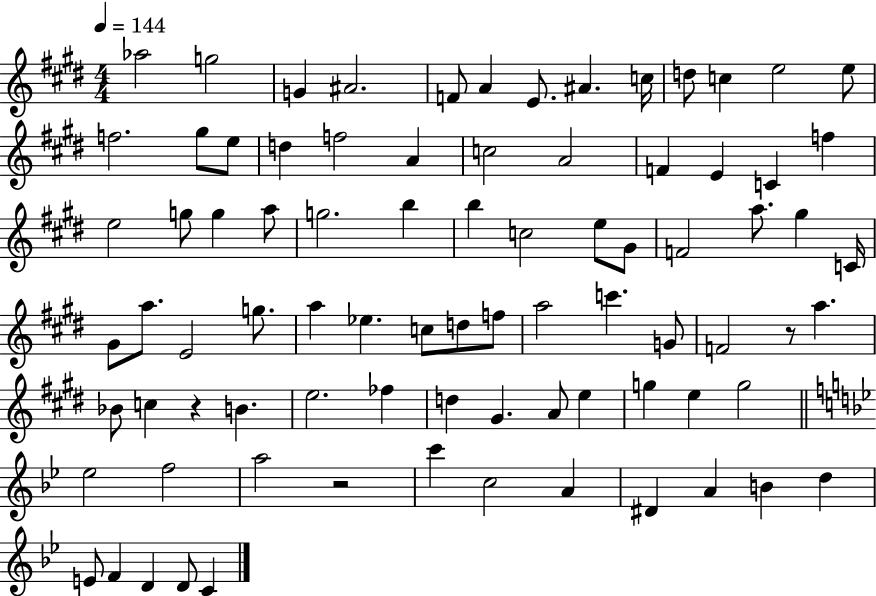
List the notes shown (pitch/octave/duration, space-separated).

Ab5/h G5/h G4/q A#4/h. F4/e A4/q E4/e. A#4/q. C5/s D5/e C5/q E5/h E5/e F5/h. G#5/e E5/e D5/q F5/h A4/q C5/h A4/h F4/q E4/q C4/q F5/q E5/h G5/e G5/q A5/e G5/h. B5/q B5/q C5/h E5/e G#4/e F4/h A5/e. G#5/q C4/s G#4/e A5/e. E4/h G5/e. A5/q Eb5/q. C5/e D5/e F5/e A5/h C6/q. G4/e F4/h R/e A5/q. Bb4/e C5/q R/q B4/q. E5/h. Fb5/q D5/q G#4/q. A4/e E5/q G5/q E5/q G5/h Eb5/h F5/h A5/h R/h C6/q C5/h A4/q D#4/q A4/q B4/q D5/q E4/e F4/q D4/q D4/e C4/q